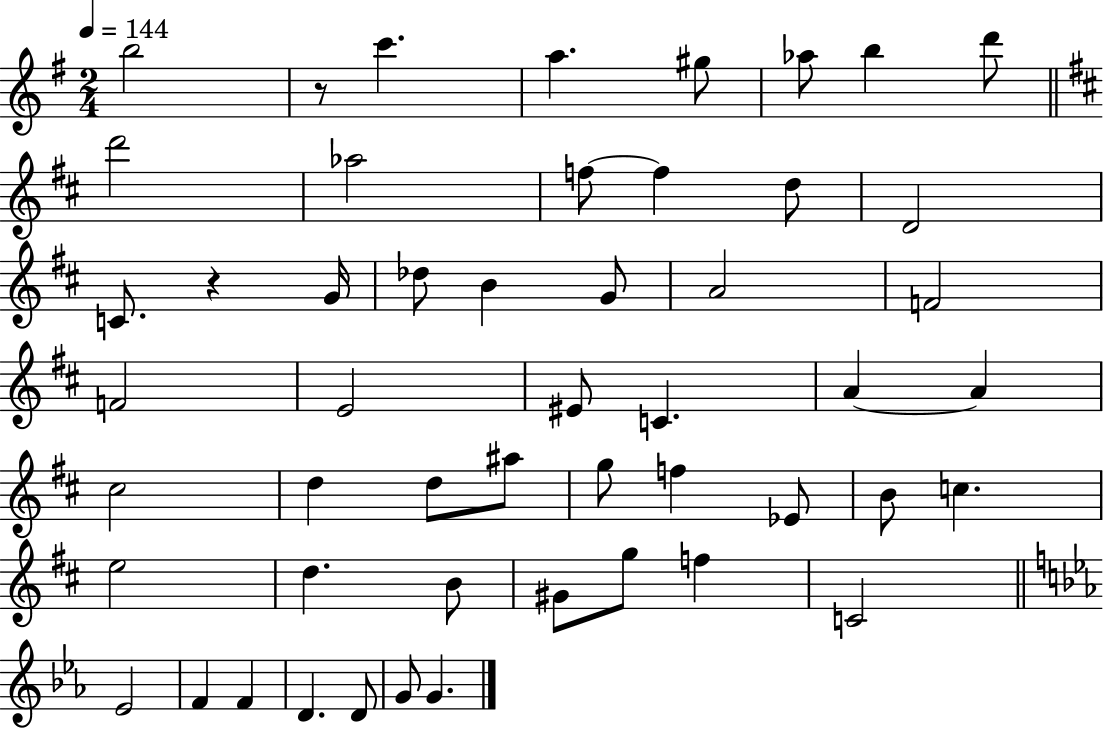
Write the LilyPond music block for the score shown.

{
  \clef treble
  \numericTimeSignature
  \time 2/4
  \key g \major
  \tempo 4 = 144
  b''2 | r8 c'''4. | a''4. gis''8 | aes''8 b''4 d'''8 | \break \bar "||" \break \key b \minor d'''2 | aes''2 | f''8~ f''4 d''8 | d'2 | \break c'8. r4 g'16 | des''8 b'4 g'8 | a'2 | f'2 | \break f'2 | e'2 | eis'8 c'4. | a'4~ a'4 | \break cis''2 | d''4 d''8 ais''8 | g''8 f''4 ees'8 | b'8 c''4. | \break e''2 | d''4. b'8 | gis'8 g''8 f''4 | c'2 | \break \bar "||" \break \key ees \major ees'2 | f'4 f'4 | d'4. d'8 | g'8 g'4. | \break \bar "|."
}